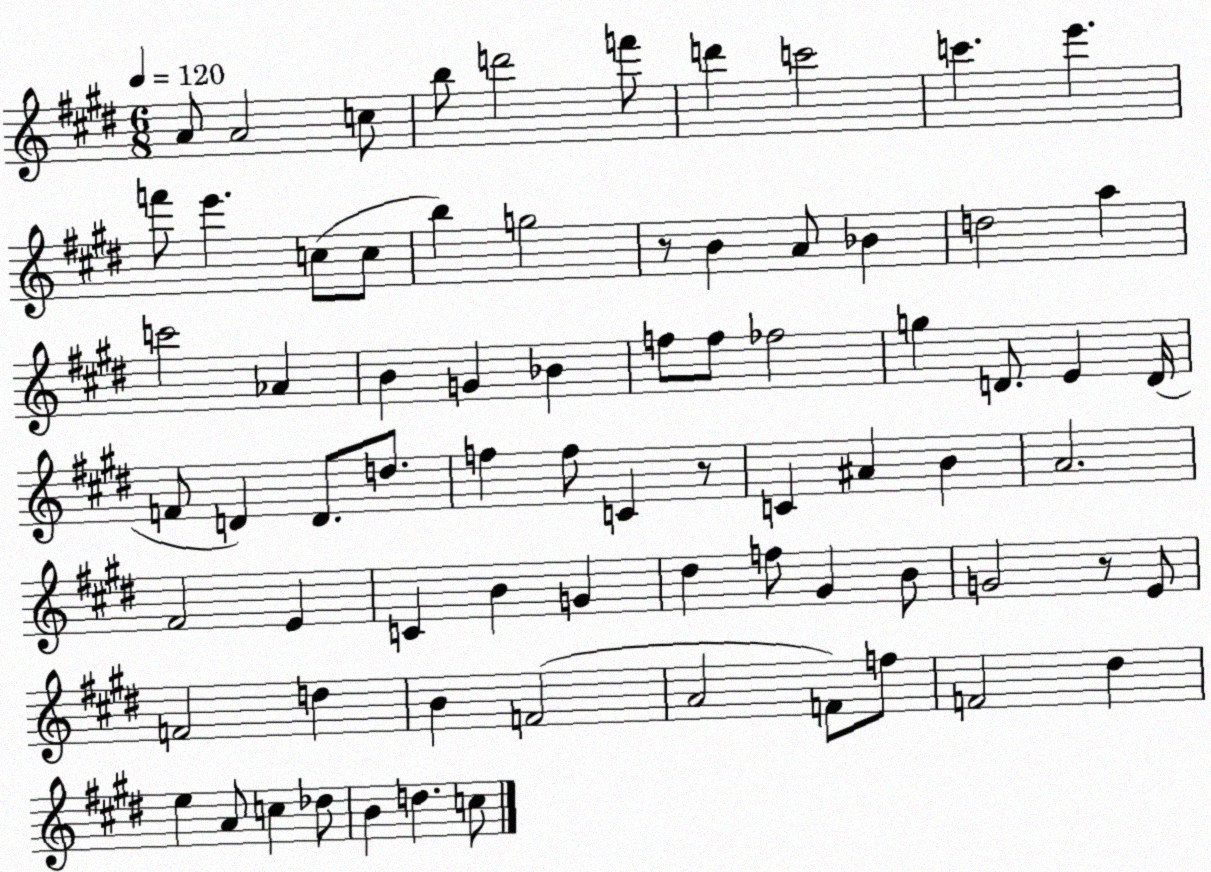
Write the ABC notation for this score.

X:1
T:
M:6/8
L:1/8
Q:1/4=120
K:E
A A4 =c | b =d'4 =f' | =d'2 =c'4 | =c'3 e'3 |
=f' e'3 (=c =c | b2) =g4 | z B2 A _B2 | =d4 a2 |
=c'4 _A2 | B2 =G2 _B2 | =f =f _f4 | =g2 =D3/2 E2 (=D/2 |
=F =D2) =D3/2 =d3/2 | =f2 =f =C2 z | =C2 ^A2 B2 | A6 |
F4 E2 | =C2 B2 =G2 | d2 =f G2 B | =G4 z E |
=F4 =d2 | B2 (=F4 | A4 =F) =f | =F4 d2 |
e2 A =c2 _d | B2 =d3 =c |]